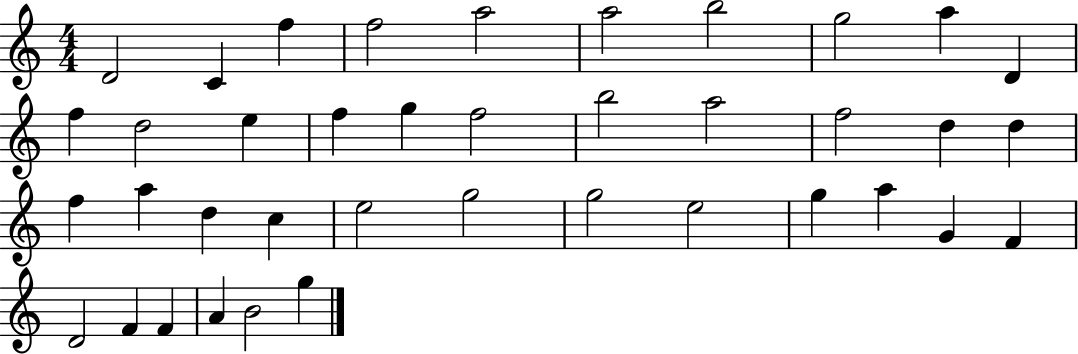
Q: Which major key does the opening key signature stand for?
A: C major